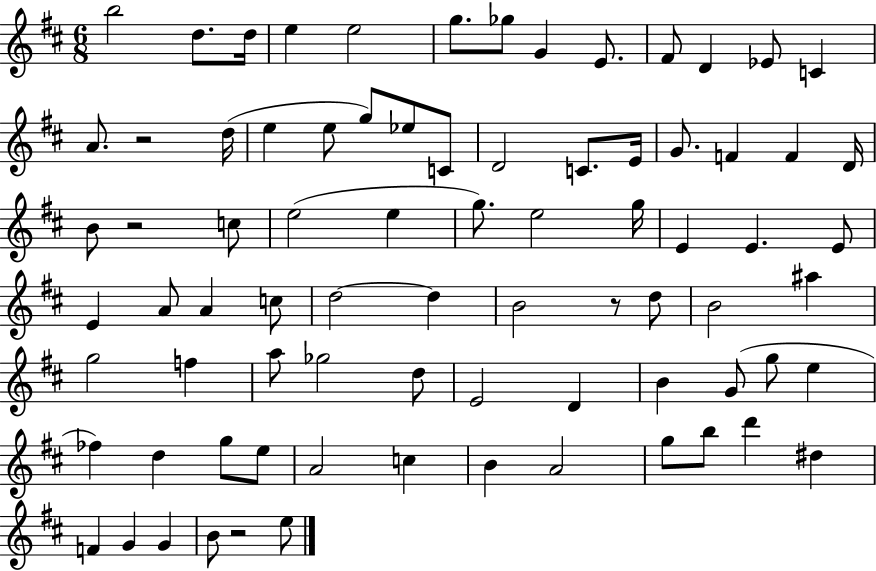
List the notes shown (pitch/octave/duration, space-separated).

B5/h D5/e. D5/s E5/q E5/h G5/e. Gb5/e G4/q E4/e. F#4/e D4/q Eb4/e C4/q A4/e. R/h D5/s E5/q E5/e G5/e Eb5/e C4/e D4/h C4/e. E4/s G4/e. F4/q F4/q D4/s B4/e R/h C5/e E5/h E5/q G5/e. E5/h G5/s E4/q E4/q. E4/e E4/q A4/e A4/q C5/e D5/h D5/q B4/h R/e D5/e B4/h A#5/q G5/h F5/q A5/e Gb5/h D5/e E4/h D4/q B4/q G4/e G5/e E5/q Fb5/q D5/q G5/e E5/e A4/h C5/q B4/q A4/h G5/e B5/e D6/q D#5/q F4/q G4/q G4/q B4/e R/h E5/e